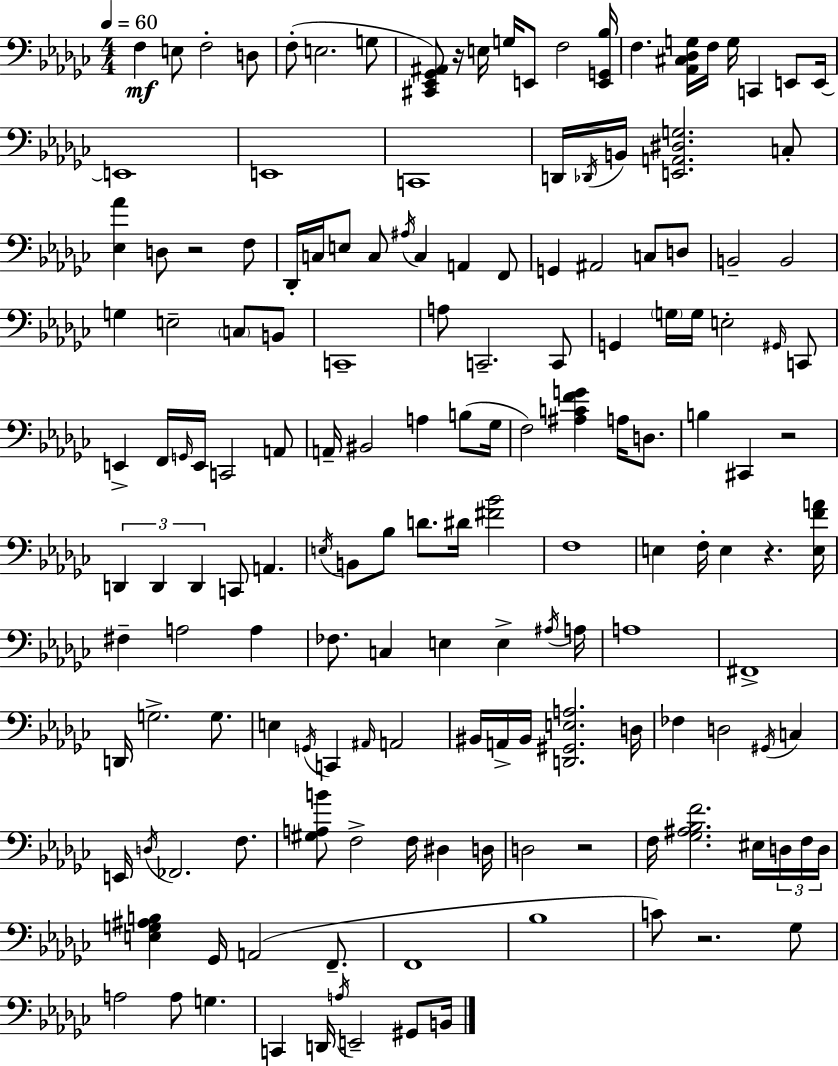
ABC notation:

X:1
T:
M:4/4
L:1/8
Q:1/4=60
K:Ebm clef=bass
!mf!F,2 =E, .F,4 =D, | (.F, =E,6 =G, | [^C,,E,,G,,^A,,]) z/2 =E,/2 =G,/2 =E,, F,4 [=E,,=G,,B,]/2 | F,3 [A,,^C,D,=G,]/2 F,/2 =G,/2 =C,,2 =E,, =E,,/2- |
=E,,8 | =E,,8 | =C,,8 | =D,,/2 {/_D,,/2} =B,,/2 [=E,,=A,,^D,=G,]6 .=C, |
[E,A]2 =D, z4 F, | .D,,/2 =C,/2 =E, =C, {/^A,/2} =C,2 =A,,2 F,, | =G,,2 ^A,,4 =C, =D, | !tenuto!=B,,4 =B,,4 |
=G,2 !tenuto!=E,4 =C, =B,, | !tenuto!=C,,8 | =A, !tenuto!=C,,6 =C,, | =G,,2 =G,/2 =G,/2 .=E,4 {^G,,/2} =C,, |
!accent!=E,,2 F,,/2 {=G,,/2} =E,,/2 =C,,4 =A,, | !tenuto!=A,,/2 ^B,,4 =A,2 (=B, G,/2 | F,4) [^A,=CF=G]2 =A,/2 =D,3/2 | =B,2 ^C,,2 z4 |
(3=D,,2 =D,,2 =D,,2 =C,, =A,,3 | {/=E,/2} =B,, _B, =D3/2 ^D/2 [^F_B]4 | F,8 | =E,2 .F,/2 =E,2 z3 [=E,F=A]/2 |
!tenuto!^F,2 =A,4 =A,2 | _F,3/2 =C,2 =E,2 !accent!=E,2 {/^A,/2} =A,/2 | =A,8 | !accent!^F,,8 |
=D,,/2 !accent!=G,6 =G,3/2 | =E,2 {/=G,,/2} =C,,2 {^A,,/2} =A,,4 | ^B,,/2 !accent!=A,,/2 ^B,,/2 [=D,,^G,,=E,=A,]6 =D,/2 | _F,2 =D,4 {/^G,,/2} =C,2 |
=E,,/2 {/=D,/2} _F,,6 =F,3/2 | [^G,=A,=B] !accent!F,4 F,/2 ^D,2 =D,/2 | =D,4 z4 | F,/2 [G,^A,B,F]6 ^E,/2 (3=D,/2 F,/2 =D,/2 |
[=E,=G,^A,=B,]2 _G,,/2 (=A,,4 !tenuto!F,,3/2 | F,,8 | B,8 | =C) z6 G, |
=A,4 =A, =G,3 | =C,,2 =D,,/2 {/=A,/2} !tenuto!=E,,4 ^G,, =B,,/2 |]